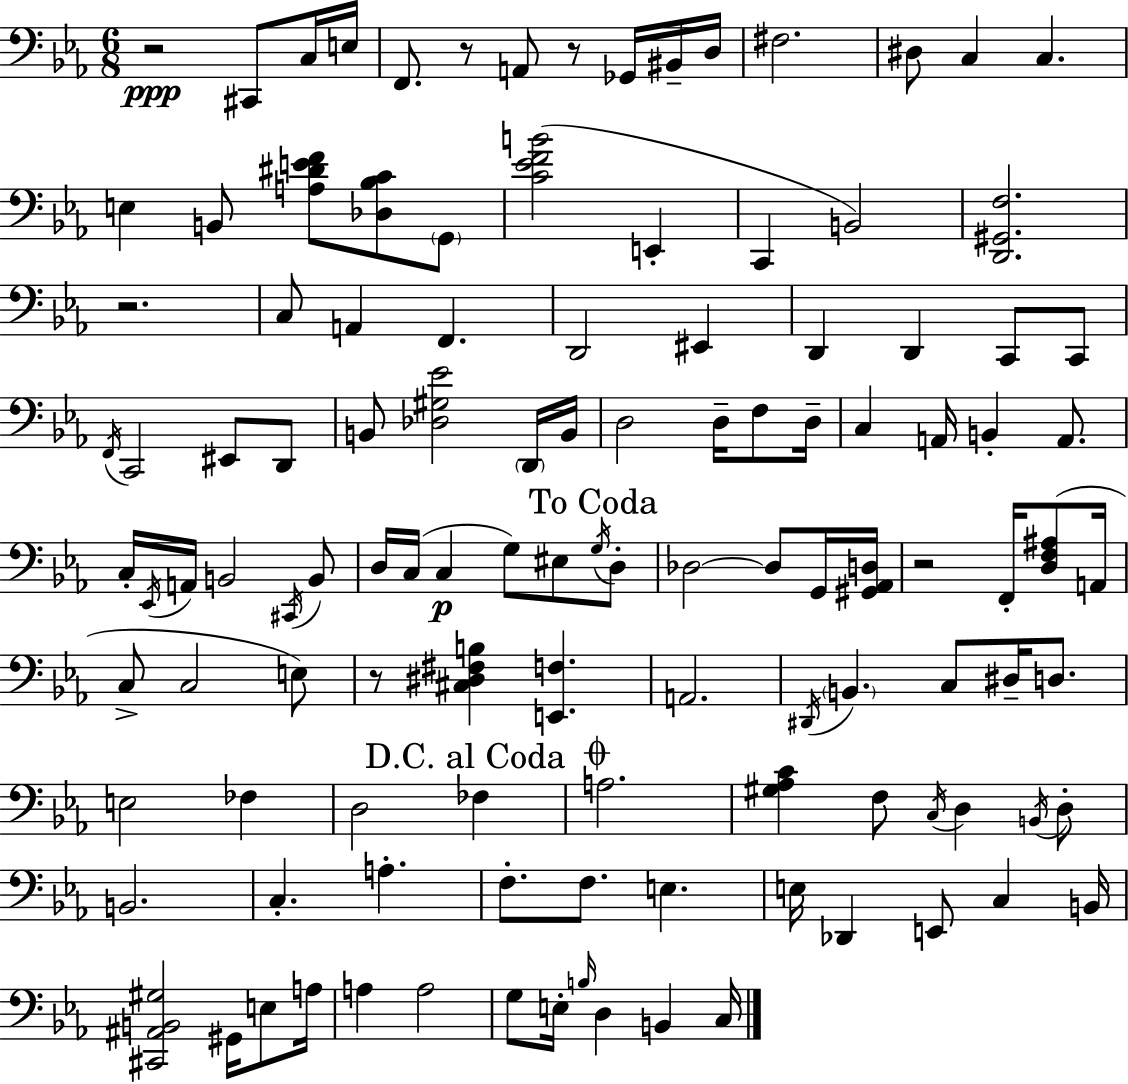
{
  \clef bass
  \numericTimeSignature
  \time 6/8
  \key ees \major
  r2\ppp cis,8 c16 e16 | f,8. r8 a,8 r8 ges,16 bis,16-- d16 | fis2. | dis8 c4 c4. | \break e4 b,8 <a dis' e' f'>8 <des bes c'>8 \parenthesize g,8 | <c' ees' f' b'>2( e,4-. | c,4 b,2) | <d, gis, f>2. | \break r2. | c8 a,4 f,4. | d,2 eis,4 | d,4 d,4 c,8 c,8 | \break \acciaccatura { f,16 } c,2 eis,8 d,8 | b,8 <des gis ees'>2 \parenthesize d,16 b,16 | d2 d16-- f8 d16-- | c4 a,16 b,4-. a,8. | \break c16-. \acciaccatura { ees,16 } a,16 b,2 \acciaccatura { cis,16 } b,8 | d16 c16( c4\p g8) eis8 \acciaccatura { g16 } d8-. | \once \override Score.RehearsalMark.break-visibility = #begin-of-line-invisible \once \override Score.RehearsalMark.self-alignment-X = #RIGHT \mark "To Coda" des2~ des8 g,16 <gis, aes, d>16 | r2 f,16-. <d f ais>8( a,16 | \break c8-> c2 e8) | r8 <cis dis fis b>4 <e, f>4. | a,2. | \acciaccatura { dis,16 } \parenthesize b,4. c8 dis16-- d8. | \break e2 fes4 | d2 fes4 | \once \override Score.RehearsalMark.break-visibility = #begin-of-line-invisible \once \override Score.RehearsalMark.self-alignment-X = #RIGHT \mark "D.C. al Coda" <>^\markup { \musicglyph "scripts.coda" } a2. | <gis aes c'>4 f8 \acciaccatura { c16 } d4 \acciaccatura { b,16 } d8-. | \break b,2. | c4.-. a4.-. | f8.-. f8. e4. | e16 des,4 e,8 c4 b,16 | \break <cis, ais, b, gis>2 gis,16 e8 a16 | a4 a2 | g8 e16-. \grace { b16 } d4 b,4 c16 | \bar "|."
}